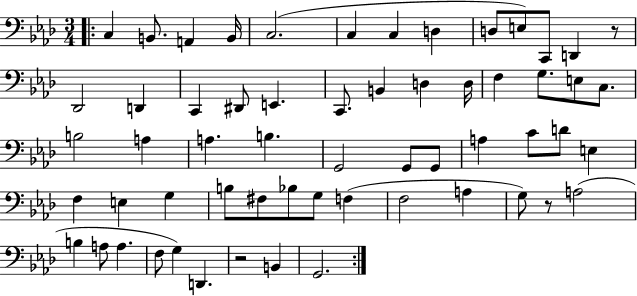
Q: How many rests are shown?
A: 3